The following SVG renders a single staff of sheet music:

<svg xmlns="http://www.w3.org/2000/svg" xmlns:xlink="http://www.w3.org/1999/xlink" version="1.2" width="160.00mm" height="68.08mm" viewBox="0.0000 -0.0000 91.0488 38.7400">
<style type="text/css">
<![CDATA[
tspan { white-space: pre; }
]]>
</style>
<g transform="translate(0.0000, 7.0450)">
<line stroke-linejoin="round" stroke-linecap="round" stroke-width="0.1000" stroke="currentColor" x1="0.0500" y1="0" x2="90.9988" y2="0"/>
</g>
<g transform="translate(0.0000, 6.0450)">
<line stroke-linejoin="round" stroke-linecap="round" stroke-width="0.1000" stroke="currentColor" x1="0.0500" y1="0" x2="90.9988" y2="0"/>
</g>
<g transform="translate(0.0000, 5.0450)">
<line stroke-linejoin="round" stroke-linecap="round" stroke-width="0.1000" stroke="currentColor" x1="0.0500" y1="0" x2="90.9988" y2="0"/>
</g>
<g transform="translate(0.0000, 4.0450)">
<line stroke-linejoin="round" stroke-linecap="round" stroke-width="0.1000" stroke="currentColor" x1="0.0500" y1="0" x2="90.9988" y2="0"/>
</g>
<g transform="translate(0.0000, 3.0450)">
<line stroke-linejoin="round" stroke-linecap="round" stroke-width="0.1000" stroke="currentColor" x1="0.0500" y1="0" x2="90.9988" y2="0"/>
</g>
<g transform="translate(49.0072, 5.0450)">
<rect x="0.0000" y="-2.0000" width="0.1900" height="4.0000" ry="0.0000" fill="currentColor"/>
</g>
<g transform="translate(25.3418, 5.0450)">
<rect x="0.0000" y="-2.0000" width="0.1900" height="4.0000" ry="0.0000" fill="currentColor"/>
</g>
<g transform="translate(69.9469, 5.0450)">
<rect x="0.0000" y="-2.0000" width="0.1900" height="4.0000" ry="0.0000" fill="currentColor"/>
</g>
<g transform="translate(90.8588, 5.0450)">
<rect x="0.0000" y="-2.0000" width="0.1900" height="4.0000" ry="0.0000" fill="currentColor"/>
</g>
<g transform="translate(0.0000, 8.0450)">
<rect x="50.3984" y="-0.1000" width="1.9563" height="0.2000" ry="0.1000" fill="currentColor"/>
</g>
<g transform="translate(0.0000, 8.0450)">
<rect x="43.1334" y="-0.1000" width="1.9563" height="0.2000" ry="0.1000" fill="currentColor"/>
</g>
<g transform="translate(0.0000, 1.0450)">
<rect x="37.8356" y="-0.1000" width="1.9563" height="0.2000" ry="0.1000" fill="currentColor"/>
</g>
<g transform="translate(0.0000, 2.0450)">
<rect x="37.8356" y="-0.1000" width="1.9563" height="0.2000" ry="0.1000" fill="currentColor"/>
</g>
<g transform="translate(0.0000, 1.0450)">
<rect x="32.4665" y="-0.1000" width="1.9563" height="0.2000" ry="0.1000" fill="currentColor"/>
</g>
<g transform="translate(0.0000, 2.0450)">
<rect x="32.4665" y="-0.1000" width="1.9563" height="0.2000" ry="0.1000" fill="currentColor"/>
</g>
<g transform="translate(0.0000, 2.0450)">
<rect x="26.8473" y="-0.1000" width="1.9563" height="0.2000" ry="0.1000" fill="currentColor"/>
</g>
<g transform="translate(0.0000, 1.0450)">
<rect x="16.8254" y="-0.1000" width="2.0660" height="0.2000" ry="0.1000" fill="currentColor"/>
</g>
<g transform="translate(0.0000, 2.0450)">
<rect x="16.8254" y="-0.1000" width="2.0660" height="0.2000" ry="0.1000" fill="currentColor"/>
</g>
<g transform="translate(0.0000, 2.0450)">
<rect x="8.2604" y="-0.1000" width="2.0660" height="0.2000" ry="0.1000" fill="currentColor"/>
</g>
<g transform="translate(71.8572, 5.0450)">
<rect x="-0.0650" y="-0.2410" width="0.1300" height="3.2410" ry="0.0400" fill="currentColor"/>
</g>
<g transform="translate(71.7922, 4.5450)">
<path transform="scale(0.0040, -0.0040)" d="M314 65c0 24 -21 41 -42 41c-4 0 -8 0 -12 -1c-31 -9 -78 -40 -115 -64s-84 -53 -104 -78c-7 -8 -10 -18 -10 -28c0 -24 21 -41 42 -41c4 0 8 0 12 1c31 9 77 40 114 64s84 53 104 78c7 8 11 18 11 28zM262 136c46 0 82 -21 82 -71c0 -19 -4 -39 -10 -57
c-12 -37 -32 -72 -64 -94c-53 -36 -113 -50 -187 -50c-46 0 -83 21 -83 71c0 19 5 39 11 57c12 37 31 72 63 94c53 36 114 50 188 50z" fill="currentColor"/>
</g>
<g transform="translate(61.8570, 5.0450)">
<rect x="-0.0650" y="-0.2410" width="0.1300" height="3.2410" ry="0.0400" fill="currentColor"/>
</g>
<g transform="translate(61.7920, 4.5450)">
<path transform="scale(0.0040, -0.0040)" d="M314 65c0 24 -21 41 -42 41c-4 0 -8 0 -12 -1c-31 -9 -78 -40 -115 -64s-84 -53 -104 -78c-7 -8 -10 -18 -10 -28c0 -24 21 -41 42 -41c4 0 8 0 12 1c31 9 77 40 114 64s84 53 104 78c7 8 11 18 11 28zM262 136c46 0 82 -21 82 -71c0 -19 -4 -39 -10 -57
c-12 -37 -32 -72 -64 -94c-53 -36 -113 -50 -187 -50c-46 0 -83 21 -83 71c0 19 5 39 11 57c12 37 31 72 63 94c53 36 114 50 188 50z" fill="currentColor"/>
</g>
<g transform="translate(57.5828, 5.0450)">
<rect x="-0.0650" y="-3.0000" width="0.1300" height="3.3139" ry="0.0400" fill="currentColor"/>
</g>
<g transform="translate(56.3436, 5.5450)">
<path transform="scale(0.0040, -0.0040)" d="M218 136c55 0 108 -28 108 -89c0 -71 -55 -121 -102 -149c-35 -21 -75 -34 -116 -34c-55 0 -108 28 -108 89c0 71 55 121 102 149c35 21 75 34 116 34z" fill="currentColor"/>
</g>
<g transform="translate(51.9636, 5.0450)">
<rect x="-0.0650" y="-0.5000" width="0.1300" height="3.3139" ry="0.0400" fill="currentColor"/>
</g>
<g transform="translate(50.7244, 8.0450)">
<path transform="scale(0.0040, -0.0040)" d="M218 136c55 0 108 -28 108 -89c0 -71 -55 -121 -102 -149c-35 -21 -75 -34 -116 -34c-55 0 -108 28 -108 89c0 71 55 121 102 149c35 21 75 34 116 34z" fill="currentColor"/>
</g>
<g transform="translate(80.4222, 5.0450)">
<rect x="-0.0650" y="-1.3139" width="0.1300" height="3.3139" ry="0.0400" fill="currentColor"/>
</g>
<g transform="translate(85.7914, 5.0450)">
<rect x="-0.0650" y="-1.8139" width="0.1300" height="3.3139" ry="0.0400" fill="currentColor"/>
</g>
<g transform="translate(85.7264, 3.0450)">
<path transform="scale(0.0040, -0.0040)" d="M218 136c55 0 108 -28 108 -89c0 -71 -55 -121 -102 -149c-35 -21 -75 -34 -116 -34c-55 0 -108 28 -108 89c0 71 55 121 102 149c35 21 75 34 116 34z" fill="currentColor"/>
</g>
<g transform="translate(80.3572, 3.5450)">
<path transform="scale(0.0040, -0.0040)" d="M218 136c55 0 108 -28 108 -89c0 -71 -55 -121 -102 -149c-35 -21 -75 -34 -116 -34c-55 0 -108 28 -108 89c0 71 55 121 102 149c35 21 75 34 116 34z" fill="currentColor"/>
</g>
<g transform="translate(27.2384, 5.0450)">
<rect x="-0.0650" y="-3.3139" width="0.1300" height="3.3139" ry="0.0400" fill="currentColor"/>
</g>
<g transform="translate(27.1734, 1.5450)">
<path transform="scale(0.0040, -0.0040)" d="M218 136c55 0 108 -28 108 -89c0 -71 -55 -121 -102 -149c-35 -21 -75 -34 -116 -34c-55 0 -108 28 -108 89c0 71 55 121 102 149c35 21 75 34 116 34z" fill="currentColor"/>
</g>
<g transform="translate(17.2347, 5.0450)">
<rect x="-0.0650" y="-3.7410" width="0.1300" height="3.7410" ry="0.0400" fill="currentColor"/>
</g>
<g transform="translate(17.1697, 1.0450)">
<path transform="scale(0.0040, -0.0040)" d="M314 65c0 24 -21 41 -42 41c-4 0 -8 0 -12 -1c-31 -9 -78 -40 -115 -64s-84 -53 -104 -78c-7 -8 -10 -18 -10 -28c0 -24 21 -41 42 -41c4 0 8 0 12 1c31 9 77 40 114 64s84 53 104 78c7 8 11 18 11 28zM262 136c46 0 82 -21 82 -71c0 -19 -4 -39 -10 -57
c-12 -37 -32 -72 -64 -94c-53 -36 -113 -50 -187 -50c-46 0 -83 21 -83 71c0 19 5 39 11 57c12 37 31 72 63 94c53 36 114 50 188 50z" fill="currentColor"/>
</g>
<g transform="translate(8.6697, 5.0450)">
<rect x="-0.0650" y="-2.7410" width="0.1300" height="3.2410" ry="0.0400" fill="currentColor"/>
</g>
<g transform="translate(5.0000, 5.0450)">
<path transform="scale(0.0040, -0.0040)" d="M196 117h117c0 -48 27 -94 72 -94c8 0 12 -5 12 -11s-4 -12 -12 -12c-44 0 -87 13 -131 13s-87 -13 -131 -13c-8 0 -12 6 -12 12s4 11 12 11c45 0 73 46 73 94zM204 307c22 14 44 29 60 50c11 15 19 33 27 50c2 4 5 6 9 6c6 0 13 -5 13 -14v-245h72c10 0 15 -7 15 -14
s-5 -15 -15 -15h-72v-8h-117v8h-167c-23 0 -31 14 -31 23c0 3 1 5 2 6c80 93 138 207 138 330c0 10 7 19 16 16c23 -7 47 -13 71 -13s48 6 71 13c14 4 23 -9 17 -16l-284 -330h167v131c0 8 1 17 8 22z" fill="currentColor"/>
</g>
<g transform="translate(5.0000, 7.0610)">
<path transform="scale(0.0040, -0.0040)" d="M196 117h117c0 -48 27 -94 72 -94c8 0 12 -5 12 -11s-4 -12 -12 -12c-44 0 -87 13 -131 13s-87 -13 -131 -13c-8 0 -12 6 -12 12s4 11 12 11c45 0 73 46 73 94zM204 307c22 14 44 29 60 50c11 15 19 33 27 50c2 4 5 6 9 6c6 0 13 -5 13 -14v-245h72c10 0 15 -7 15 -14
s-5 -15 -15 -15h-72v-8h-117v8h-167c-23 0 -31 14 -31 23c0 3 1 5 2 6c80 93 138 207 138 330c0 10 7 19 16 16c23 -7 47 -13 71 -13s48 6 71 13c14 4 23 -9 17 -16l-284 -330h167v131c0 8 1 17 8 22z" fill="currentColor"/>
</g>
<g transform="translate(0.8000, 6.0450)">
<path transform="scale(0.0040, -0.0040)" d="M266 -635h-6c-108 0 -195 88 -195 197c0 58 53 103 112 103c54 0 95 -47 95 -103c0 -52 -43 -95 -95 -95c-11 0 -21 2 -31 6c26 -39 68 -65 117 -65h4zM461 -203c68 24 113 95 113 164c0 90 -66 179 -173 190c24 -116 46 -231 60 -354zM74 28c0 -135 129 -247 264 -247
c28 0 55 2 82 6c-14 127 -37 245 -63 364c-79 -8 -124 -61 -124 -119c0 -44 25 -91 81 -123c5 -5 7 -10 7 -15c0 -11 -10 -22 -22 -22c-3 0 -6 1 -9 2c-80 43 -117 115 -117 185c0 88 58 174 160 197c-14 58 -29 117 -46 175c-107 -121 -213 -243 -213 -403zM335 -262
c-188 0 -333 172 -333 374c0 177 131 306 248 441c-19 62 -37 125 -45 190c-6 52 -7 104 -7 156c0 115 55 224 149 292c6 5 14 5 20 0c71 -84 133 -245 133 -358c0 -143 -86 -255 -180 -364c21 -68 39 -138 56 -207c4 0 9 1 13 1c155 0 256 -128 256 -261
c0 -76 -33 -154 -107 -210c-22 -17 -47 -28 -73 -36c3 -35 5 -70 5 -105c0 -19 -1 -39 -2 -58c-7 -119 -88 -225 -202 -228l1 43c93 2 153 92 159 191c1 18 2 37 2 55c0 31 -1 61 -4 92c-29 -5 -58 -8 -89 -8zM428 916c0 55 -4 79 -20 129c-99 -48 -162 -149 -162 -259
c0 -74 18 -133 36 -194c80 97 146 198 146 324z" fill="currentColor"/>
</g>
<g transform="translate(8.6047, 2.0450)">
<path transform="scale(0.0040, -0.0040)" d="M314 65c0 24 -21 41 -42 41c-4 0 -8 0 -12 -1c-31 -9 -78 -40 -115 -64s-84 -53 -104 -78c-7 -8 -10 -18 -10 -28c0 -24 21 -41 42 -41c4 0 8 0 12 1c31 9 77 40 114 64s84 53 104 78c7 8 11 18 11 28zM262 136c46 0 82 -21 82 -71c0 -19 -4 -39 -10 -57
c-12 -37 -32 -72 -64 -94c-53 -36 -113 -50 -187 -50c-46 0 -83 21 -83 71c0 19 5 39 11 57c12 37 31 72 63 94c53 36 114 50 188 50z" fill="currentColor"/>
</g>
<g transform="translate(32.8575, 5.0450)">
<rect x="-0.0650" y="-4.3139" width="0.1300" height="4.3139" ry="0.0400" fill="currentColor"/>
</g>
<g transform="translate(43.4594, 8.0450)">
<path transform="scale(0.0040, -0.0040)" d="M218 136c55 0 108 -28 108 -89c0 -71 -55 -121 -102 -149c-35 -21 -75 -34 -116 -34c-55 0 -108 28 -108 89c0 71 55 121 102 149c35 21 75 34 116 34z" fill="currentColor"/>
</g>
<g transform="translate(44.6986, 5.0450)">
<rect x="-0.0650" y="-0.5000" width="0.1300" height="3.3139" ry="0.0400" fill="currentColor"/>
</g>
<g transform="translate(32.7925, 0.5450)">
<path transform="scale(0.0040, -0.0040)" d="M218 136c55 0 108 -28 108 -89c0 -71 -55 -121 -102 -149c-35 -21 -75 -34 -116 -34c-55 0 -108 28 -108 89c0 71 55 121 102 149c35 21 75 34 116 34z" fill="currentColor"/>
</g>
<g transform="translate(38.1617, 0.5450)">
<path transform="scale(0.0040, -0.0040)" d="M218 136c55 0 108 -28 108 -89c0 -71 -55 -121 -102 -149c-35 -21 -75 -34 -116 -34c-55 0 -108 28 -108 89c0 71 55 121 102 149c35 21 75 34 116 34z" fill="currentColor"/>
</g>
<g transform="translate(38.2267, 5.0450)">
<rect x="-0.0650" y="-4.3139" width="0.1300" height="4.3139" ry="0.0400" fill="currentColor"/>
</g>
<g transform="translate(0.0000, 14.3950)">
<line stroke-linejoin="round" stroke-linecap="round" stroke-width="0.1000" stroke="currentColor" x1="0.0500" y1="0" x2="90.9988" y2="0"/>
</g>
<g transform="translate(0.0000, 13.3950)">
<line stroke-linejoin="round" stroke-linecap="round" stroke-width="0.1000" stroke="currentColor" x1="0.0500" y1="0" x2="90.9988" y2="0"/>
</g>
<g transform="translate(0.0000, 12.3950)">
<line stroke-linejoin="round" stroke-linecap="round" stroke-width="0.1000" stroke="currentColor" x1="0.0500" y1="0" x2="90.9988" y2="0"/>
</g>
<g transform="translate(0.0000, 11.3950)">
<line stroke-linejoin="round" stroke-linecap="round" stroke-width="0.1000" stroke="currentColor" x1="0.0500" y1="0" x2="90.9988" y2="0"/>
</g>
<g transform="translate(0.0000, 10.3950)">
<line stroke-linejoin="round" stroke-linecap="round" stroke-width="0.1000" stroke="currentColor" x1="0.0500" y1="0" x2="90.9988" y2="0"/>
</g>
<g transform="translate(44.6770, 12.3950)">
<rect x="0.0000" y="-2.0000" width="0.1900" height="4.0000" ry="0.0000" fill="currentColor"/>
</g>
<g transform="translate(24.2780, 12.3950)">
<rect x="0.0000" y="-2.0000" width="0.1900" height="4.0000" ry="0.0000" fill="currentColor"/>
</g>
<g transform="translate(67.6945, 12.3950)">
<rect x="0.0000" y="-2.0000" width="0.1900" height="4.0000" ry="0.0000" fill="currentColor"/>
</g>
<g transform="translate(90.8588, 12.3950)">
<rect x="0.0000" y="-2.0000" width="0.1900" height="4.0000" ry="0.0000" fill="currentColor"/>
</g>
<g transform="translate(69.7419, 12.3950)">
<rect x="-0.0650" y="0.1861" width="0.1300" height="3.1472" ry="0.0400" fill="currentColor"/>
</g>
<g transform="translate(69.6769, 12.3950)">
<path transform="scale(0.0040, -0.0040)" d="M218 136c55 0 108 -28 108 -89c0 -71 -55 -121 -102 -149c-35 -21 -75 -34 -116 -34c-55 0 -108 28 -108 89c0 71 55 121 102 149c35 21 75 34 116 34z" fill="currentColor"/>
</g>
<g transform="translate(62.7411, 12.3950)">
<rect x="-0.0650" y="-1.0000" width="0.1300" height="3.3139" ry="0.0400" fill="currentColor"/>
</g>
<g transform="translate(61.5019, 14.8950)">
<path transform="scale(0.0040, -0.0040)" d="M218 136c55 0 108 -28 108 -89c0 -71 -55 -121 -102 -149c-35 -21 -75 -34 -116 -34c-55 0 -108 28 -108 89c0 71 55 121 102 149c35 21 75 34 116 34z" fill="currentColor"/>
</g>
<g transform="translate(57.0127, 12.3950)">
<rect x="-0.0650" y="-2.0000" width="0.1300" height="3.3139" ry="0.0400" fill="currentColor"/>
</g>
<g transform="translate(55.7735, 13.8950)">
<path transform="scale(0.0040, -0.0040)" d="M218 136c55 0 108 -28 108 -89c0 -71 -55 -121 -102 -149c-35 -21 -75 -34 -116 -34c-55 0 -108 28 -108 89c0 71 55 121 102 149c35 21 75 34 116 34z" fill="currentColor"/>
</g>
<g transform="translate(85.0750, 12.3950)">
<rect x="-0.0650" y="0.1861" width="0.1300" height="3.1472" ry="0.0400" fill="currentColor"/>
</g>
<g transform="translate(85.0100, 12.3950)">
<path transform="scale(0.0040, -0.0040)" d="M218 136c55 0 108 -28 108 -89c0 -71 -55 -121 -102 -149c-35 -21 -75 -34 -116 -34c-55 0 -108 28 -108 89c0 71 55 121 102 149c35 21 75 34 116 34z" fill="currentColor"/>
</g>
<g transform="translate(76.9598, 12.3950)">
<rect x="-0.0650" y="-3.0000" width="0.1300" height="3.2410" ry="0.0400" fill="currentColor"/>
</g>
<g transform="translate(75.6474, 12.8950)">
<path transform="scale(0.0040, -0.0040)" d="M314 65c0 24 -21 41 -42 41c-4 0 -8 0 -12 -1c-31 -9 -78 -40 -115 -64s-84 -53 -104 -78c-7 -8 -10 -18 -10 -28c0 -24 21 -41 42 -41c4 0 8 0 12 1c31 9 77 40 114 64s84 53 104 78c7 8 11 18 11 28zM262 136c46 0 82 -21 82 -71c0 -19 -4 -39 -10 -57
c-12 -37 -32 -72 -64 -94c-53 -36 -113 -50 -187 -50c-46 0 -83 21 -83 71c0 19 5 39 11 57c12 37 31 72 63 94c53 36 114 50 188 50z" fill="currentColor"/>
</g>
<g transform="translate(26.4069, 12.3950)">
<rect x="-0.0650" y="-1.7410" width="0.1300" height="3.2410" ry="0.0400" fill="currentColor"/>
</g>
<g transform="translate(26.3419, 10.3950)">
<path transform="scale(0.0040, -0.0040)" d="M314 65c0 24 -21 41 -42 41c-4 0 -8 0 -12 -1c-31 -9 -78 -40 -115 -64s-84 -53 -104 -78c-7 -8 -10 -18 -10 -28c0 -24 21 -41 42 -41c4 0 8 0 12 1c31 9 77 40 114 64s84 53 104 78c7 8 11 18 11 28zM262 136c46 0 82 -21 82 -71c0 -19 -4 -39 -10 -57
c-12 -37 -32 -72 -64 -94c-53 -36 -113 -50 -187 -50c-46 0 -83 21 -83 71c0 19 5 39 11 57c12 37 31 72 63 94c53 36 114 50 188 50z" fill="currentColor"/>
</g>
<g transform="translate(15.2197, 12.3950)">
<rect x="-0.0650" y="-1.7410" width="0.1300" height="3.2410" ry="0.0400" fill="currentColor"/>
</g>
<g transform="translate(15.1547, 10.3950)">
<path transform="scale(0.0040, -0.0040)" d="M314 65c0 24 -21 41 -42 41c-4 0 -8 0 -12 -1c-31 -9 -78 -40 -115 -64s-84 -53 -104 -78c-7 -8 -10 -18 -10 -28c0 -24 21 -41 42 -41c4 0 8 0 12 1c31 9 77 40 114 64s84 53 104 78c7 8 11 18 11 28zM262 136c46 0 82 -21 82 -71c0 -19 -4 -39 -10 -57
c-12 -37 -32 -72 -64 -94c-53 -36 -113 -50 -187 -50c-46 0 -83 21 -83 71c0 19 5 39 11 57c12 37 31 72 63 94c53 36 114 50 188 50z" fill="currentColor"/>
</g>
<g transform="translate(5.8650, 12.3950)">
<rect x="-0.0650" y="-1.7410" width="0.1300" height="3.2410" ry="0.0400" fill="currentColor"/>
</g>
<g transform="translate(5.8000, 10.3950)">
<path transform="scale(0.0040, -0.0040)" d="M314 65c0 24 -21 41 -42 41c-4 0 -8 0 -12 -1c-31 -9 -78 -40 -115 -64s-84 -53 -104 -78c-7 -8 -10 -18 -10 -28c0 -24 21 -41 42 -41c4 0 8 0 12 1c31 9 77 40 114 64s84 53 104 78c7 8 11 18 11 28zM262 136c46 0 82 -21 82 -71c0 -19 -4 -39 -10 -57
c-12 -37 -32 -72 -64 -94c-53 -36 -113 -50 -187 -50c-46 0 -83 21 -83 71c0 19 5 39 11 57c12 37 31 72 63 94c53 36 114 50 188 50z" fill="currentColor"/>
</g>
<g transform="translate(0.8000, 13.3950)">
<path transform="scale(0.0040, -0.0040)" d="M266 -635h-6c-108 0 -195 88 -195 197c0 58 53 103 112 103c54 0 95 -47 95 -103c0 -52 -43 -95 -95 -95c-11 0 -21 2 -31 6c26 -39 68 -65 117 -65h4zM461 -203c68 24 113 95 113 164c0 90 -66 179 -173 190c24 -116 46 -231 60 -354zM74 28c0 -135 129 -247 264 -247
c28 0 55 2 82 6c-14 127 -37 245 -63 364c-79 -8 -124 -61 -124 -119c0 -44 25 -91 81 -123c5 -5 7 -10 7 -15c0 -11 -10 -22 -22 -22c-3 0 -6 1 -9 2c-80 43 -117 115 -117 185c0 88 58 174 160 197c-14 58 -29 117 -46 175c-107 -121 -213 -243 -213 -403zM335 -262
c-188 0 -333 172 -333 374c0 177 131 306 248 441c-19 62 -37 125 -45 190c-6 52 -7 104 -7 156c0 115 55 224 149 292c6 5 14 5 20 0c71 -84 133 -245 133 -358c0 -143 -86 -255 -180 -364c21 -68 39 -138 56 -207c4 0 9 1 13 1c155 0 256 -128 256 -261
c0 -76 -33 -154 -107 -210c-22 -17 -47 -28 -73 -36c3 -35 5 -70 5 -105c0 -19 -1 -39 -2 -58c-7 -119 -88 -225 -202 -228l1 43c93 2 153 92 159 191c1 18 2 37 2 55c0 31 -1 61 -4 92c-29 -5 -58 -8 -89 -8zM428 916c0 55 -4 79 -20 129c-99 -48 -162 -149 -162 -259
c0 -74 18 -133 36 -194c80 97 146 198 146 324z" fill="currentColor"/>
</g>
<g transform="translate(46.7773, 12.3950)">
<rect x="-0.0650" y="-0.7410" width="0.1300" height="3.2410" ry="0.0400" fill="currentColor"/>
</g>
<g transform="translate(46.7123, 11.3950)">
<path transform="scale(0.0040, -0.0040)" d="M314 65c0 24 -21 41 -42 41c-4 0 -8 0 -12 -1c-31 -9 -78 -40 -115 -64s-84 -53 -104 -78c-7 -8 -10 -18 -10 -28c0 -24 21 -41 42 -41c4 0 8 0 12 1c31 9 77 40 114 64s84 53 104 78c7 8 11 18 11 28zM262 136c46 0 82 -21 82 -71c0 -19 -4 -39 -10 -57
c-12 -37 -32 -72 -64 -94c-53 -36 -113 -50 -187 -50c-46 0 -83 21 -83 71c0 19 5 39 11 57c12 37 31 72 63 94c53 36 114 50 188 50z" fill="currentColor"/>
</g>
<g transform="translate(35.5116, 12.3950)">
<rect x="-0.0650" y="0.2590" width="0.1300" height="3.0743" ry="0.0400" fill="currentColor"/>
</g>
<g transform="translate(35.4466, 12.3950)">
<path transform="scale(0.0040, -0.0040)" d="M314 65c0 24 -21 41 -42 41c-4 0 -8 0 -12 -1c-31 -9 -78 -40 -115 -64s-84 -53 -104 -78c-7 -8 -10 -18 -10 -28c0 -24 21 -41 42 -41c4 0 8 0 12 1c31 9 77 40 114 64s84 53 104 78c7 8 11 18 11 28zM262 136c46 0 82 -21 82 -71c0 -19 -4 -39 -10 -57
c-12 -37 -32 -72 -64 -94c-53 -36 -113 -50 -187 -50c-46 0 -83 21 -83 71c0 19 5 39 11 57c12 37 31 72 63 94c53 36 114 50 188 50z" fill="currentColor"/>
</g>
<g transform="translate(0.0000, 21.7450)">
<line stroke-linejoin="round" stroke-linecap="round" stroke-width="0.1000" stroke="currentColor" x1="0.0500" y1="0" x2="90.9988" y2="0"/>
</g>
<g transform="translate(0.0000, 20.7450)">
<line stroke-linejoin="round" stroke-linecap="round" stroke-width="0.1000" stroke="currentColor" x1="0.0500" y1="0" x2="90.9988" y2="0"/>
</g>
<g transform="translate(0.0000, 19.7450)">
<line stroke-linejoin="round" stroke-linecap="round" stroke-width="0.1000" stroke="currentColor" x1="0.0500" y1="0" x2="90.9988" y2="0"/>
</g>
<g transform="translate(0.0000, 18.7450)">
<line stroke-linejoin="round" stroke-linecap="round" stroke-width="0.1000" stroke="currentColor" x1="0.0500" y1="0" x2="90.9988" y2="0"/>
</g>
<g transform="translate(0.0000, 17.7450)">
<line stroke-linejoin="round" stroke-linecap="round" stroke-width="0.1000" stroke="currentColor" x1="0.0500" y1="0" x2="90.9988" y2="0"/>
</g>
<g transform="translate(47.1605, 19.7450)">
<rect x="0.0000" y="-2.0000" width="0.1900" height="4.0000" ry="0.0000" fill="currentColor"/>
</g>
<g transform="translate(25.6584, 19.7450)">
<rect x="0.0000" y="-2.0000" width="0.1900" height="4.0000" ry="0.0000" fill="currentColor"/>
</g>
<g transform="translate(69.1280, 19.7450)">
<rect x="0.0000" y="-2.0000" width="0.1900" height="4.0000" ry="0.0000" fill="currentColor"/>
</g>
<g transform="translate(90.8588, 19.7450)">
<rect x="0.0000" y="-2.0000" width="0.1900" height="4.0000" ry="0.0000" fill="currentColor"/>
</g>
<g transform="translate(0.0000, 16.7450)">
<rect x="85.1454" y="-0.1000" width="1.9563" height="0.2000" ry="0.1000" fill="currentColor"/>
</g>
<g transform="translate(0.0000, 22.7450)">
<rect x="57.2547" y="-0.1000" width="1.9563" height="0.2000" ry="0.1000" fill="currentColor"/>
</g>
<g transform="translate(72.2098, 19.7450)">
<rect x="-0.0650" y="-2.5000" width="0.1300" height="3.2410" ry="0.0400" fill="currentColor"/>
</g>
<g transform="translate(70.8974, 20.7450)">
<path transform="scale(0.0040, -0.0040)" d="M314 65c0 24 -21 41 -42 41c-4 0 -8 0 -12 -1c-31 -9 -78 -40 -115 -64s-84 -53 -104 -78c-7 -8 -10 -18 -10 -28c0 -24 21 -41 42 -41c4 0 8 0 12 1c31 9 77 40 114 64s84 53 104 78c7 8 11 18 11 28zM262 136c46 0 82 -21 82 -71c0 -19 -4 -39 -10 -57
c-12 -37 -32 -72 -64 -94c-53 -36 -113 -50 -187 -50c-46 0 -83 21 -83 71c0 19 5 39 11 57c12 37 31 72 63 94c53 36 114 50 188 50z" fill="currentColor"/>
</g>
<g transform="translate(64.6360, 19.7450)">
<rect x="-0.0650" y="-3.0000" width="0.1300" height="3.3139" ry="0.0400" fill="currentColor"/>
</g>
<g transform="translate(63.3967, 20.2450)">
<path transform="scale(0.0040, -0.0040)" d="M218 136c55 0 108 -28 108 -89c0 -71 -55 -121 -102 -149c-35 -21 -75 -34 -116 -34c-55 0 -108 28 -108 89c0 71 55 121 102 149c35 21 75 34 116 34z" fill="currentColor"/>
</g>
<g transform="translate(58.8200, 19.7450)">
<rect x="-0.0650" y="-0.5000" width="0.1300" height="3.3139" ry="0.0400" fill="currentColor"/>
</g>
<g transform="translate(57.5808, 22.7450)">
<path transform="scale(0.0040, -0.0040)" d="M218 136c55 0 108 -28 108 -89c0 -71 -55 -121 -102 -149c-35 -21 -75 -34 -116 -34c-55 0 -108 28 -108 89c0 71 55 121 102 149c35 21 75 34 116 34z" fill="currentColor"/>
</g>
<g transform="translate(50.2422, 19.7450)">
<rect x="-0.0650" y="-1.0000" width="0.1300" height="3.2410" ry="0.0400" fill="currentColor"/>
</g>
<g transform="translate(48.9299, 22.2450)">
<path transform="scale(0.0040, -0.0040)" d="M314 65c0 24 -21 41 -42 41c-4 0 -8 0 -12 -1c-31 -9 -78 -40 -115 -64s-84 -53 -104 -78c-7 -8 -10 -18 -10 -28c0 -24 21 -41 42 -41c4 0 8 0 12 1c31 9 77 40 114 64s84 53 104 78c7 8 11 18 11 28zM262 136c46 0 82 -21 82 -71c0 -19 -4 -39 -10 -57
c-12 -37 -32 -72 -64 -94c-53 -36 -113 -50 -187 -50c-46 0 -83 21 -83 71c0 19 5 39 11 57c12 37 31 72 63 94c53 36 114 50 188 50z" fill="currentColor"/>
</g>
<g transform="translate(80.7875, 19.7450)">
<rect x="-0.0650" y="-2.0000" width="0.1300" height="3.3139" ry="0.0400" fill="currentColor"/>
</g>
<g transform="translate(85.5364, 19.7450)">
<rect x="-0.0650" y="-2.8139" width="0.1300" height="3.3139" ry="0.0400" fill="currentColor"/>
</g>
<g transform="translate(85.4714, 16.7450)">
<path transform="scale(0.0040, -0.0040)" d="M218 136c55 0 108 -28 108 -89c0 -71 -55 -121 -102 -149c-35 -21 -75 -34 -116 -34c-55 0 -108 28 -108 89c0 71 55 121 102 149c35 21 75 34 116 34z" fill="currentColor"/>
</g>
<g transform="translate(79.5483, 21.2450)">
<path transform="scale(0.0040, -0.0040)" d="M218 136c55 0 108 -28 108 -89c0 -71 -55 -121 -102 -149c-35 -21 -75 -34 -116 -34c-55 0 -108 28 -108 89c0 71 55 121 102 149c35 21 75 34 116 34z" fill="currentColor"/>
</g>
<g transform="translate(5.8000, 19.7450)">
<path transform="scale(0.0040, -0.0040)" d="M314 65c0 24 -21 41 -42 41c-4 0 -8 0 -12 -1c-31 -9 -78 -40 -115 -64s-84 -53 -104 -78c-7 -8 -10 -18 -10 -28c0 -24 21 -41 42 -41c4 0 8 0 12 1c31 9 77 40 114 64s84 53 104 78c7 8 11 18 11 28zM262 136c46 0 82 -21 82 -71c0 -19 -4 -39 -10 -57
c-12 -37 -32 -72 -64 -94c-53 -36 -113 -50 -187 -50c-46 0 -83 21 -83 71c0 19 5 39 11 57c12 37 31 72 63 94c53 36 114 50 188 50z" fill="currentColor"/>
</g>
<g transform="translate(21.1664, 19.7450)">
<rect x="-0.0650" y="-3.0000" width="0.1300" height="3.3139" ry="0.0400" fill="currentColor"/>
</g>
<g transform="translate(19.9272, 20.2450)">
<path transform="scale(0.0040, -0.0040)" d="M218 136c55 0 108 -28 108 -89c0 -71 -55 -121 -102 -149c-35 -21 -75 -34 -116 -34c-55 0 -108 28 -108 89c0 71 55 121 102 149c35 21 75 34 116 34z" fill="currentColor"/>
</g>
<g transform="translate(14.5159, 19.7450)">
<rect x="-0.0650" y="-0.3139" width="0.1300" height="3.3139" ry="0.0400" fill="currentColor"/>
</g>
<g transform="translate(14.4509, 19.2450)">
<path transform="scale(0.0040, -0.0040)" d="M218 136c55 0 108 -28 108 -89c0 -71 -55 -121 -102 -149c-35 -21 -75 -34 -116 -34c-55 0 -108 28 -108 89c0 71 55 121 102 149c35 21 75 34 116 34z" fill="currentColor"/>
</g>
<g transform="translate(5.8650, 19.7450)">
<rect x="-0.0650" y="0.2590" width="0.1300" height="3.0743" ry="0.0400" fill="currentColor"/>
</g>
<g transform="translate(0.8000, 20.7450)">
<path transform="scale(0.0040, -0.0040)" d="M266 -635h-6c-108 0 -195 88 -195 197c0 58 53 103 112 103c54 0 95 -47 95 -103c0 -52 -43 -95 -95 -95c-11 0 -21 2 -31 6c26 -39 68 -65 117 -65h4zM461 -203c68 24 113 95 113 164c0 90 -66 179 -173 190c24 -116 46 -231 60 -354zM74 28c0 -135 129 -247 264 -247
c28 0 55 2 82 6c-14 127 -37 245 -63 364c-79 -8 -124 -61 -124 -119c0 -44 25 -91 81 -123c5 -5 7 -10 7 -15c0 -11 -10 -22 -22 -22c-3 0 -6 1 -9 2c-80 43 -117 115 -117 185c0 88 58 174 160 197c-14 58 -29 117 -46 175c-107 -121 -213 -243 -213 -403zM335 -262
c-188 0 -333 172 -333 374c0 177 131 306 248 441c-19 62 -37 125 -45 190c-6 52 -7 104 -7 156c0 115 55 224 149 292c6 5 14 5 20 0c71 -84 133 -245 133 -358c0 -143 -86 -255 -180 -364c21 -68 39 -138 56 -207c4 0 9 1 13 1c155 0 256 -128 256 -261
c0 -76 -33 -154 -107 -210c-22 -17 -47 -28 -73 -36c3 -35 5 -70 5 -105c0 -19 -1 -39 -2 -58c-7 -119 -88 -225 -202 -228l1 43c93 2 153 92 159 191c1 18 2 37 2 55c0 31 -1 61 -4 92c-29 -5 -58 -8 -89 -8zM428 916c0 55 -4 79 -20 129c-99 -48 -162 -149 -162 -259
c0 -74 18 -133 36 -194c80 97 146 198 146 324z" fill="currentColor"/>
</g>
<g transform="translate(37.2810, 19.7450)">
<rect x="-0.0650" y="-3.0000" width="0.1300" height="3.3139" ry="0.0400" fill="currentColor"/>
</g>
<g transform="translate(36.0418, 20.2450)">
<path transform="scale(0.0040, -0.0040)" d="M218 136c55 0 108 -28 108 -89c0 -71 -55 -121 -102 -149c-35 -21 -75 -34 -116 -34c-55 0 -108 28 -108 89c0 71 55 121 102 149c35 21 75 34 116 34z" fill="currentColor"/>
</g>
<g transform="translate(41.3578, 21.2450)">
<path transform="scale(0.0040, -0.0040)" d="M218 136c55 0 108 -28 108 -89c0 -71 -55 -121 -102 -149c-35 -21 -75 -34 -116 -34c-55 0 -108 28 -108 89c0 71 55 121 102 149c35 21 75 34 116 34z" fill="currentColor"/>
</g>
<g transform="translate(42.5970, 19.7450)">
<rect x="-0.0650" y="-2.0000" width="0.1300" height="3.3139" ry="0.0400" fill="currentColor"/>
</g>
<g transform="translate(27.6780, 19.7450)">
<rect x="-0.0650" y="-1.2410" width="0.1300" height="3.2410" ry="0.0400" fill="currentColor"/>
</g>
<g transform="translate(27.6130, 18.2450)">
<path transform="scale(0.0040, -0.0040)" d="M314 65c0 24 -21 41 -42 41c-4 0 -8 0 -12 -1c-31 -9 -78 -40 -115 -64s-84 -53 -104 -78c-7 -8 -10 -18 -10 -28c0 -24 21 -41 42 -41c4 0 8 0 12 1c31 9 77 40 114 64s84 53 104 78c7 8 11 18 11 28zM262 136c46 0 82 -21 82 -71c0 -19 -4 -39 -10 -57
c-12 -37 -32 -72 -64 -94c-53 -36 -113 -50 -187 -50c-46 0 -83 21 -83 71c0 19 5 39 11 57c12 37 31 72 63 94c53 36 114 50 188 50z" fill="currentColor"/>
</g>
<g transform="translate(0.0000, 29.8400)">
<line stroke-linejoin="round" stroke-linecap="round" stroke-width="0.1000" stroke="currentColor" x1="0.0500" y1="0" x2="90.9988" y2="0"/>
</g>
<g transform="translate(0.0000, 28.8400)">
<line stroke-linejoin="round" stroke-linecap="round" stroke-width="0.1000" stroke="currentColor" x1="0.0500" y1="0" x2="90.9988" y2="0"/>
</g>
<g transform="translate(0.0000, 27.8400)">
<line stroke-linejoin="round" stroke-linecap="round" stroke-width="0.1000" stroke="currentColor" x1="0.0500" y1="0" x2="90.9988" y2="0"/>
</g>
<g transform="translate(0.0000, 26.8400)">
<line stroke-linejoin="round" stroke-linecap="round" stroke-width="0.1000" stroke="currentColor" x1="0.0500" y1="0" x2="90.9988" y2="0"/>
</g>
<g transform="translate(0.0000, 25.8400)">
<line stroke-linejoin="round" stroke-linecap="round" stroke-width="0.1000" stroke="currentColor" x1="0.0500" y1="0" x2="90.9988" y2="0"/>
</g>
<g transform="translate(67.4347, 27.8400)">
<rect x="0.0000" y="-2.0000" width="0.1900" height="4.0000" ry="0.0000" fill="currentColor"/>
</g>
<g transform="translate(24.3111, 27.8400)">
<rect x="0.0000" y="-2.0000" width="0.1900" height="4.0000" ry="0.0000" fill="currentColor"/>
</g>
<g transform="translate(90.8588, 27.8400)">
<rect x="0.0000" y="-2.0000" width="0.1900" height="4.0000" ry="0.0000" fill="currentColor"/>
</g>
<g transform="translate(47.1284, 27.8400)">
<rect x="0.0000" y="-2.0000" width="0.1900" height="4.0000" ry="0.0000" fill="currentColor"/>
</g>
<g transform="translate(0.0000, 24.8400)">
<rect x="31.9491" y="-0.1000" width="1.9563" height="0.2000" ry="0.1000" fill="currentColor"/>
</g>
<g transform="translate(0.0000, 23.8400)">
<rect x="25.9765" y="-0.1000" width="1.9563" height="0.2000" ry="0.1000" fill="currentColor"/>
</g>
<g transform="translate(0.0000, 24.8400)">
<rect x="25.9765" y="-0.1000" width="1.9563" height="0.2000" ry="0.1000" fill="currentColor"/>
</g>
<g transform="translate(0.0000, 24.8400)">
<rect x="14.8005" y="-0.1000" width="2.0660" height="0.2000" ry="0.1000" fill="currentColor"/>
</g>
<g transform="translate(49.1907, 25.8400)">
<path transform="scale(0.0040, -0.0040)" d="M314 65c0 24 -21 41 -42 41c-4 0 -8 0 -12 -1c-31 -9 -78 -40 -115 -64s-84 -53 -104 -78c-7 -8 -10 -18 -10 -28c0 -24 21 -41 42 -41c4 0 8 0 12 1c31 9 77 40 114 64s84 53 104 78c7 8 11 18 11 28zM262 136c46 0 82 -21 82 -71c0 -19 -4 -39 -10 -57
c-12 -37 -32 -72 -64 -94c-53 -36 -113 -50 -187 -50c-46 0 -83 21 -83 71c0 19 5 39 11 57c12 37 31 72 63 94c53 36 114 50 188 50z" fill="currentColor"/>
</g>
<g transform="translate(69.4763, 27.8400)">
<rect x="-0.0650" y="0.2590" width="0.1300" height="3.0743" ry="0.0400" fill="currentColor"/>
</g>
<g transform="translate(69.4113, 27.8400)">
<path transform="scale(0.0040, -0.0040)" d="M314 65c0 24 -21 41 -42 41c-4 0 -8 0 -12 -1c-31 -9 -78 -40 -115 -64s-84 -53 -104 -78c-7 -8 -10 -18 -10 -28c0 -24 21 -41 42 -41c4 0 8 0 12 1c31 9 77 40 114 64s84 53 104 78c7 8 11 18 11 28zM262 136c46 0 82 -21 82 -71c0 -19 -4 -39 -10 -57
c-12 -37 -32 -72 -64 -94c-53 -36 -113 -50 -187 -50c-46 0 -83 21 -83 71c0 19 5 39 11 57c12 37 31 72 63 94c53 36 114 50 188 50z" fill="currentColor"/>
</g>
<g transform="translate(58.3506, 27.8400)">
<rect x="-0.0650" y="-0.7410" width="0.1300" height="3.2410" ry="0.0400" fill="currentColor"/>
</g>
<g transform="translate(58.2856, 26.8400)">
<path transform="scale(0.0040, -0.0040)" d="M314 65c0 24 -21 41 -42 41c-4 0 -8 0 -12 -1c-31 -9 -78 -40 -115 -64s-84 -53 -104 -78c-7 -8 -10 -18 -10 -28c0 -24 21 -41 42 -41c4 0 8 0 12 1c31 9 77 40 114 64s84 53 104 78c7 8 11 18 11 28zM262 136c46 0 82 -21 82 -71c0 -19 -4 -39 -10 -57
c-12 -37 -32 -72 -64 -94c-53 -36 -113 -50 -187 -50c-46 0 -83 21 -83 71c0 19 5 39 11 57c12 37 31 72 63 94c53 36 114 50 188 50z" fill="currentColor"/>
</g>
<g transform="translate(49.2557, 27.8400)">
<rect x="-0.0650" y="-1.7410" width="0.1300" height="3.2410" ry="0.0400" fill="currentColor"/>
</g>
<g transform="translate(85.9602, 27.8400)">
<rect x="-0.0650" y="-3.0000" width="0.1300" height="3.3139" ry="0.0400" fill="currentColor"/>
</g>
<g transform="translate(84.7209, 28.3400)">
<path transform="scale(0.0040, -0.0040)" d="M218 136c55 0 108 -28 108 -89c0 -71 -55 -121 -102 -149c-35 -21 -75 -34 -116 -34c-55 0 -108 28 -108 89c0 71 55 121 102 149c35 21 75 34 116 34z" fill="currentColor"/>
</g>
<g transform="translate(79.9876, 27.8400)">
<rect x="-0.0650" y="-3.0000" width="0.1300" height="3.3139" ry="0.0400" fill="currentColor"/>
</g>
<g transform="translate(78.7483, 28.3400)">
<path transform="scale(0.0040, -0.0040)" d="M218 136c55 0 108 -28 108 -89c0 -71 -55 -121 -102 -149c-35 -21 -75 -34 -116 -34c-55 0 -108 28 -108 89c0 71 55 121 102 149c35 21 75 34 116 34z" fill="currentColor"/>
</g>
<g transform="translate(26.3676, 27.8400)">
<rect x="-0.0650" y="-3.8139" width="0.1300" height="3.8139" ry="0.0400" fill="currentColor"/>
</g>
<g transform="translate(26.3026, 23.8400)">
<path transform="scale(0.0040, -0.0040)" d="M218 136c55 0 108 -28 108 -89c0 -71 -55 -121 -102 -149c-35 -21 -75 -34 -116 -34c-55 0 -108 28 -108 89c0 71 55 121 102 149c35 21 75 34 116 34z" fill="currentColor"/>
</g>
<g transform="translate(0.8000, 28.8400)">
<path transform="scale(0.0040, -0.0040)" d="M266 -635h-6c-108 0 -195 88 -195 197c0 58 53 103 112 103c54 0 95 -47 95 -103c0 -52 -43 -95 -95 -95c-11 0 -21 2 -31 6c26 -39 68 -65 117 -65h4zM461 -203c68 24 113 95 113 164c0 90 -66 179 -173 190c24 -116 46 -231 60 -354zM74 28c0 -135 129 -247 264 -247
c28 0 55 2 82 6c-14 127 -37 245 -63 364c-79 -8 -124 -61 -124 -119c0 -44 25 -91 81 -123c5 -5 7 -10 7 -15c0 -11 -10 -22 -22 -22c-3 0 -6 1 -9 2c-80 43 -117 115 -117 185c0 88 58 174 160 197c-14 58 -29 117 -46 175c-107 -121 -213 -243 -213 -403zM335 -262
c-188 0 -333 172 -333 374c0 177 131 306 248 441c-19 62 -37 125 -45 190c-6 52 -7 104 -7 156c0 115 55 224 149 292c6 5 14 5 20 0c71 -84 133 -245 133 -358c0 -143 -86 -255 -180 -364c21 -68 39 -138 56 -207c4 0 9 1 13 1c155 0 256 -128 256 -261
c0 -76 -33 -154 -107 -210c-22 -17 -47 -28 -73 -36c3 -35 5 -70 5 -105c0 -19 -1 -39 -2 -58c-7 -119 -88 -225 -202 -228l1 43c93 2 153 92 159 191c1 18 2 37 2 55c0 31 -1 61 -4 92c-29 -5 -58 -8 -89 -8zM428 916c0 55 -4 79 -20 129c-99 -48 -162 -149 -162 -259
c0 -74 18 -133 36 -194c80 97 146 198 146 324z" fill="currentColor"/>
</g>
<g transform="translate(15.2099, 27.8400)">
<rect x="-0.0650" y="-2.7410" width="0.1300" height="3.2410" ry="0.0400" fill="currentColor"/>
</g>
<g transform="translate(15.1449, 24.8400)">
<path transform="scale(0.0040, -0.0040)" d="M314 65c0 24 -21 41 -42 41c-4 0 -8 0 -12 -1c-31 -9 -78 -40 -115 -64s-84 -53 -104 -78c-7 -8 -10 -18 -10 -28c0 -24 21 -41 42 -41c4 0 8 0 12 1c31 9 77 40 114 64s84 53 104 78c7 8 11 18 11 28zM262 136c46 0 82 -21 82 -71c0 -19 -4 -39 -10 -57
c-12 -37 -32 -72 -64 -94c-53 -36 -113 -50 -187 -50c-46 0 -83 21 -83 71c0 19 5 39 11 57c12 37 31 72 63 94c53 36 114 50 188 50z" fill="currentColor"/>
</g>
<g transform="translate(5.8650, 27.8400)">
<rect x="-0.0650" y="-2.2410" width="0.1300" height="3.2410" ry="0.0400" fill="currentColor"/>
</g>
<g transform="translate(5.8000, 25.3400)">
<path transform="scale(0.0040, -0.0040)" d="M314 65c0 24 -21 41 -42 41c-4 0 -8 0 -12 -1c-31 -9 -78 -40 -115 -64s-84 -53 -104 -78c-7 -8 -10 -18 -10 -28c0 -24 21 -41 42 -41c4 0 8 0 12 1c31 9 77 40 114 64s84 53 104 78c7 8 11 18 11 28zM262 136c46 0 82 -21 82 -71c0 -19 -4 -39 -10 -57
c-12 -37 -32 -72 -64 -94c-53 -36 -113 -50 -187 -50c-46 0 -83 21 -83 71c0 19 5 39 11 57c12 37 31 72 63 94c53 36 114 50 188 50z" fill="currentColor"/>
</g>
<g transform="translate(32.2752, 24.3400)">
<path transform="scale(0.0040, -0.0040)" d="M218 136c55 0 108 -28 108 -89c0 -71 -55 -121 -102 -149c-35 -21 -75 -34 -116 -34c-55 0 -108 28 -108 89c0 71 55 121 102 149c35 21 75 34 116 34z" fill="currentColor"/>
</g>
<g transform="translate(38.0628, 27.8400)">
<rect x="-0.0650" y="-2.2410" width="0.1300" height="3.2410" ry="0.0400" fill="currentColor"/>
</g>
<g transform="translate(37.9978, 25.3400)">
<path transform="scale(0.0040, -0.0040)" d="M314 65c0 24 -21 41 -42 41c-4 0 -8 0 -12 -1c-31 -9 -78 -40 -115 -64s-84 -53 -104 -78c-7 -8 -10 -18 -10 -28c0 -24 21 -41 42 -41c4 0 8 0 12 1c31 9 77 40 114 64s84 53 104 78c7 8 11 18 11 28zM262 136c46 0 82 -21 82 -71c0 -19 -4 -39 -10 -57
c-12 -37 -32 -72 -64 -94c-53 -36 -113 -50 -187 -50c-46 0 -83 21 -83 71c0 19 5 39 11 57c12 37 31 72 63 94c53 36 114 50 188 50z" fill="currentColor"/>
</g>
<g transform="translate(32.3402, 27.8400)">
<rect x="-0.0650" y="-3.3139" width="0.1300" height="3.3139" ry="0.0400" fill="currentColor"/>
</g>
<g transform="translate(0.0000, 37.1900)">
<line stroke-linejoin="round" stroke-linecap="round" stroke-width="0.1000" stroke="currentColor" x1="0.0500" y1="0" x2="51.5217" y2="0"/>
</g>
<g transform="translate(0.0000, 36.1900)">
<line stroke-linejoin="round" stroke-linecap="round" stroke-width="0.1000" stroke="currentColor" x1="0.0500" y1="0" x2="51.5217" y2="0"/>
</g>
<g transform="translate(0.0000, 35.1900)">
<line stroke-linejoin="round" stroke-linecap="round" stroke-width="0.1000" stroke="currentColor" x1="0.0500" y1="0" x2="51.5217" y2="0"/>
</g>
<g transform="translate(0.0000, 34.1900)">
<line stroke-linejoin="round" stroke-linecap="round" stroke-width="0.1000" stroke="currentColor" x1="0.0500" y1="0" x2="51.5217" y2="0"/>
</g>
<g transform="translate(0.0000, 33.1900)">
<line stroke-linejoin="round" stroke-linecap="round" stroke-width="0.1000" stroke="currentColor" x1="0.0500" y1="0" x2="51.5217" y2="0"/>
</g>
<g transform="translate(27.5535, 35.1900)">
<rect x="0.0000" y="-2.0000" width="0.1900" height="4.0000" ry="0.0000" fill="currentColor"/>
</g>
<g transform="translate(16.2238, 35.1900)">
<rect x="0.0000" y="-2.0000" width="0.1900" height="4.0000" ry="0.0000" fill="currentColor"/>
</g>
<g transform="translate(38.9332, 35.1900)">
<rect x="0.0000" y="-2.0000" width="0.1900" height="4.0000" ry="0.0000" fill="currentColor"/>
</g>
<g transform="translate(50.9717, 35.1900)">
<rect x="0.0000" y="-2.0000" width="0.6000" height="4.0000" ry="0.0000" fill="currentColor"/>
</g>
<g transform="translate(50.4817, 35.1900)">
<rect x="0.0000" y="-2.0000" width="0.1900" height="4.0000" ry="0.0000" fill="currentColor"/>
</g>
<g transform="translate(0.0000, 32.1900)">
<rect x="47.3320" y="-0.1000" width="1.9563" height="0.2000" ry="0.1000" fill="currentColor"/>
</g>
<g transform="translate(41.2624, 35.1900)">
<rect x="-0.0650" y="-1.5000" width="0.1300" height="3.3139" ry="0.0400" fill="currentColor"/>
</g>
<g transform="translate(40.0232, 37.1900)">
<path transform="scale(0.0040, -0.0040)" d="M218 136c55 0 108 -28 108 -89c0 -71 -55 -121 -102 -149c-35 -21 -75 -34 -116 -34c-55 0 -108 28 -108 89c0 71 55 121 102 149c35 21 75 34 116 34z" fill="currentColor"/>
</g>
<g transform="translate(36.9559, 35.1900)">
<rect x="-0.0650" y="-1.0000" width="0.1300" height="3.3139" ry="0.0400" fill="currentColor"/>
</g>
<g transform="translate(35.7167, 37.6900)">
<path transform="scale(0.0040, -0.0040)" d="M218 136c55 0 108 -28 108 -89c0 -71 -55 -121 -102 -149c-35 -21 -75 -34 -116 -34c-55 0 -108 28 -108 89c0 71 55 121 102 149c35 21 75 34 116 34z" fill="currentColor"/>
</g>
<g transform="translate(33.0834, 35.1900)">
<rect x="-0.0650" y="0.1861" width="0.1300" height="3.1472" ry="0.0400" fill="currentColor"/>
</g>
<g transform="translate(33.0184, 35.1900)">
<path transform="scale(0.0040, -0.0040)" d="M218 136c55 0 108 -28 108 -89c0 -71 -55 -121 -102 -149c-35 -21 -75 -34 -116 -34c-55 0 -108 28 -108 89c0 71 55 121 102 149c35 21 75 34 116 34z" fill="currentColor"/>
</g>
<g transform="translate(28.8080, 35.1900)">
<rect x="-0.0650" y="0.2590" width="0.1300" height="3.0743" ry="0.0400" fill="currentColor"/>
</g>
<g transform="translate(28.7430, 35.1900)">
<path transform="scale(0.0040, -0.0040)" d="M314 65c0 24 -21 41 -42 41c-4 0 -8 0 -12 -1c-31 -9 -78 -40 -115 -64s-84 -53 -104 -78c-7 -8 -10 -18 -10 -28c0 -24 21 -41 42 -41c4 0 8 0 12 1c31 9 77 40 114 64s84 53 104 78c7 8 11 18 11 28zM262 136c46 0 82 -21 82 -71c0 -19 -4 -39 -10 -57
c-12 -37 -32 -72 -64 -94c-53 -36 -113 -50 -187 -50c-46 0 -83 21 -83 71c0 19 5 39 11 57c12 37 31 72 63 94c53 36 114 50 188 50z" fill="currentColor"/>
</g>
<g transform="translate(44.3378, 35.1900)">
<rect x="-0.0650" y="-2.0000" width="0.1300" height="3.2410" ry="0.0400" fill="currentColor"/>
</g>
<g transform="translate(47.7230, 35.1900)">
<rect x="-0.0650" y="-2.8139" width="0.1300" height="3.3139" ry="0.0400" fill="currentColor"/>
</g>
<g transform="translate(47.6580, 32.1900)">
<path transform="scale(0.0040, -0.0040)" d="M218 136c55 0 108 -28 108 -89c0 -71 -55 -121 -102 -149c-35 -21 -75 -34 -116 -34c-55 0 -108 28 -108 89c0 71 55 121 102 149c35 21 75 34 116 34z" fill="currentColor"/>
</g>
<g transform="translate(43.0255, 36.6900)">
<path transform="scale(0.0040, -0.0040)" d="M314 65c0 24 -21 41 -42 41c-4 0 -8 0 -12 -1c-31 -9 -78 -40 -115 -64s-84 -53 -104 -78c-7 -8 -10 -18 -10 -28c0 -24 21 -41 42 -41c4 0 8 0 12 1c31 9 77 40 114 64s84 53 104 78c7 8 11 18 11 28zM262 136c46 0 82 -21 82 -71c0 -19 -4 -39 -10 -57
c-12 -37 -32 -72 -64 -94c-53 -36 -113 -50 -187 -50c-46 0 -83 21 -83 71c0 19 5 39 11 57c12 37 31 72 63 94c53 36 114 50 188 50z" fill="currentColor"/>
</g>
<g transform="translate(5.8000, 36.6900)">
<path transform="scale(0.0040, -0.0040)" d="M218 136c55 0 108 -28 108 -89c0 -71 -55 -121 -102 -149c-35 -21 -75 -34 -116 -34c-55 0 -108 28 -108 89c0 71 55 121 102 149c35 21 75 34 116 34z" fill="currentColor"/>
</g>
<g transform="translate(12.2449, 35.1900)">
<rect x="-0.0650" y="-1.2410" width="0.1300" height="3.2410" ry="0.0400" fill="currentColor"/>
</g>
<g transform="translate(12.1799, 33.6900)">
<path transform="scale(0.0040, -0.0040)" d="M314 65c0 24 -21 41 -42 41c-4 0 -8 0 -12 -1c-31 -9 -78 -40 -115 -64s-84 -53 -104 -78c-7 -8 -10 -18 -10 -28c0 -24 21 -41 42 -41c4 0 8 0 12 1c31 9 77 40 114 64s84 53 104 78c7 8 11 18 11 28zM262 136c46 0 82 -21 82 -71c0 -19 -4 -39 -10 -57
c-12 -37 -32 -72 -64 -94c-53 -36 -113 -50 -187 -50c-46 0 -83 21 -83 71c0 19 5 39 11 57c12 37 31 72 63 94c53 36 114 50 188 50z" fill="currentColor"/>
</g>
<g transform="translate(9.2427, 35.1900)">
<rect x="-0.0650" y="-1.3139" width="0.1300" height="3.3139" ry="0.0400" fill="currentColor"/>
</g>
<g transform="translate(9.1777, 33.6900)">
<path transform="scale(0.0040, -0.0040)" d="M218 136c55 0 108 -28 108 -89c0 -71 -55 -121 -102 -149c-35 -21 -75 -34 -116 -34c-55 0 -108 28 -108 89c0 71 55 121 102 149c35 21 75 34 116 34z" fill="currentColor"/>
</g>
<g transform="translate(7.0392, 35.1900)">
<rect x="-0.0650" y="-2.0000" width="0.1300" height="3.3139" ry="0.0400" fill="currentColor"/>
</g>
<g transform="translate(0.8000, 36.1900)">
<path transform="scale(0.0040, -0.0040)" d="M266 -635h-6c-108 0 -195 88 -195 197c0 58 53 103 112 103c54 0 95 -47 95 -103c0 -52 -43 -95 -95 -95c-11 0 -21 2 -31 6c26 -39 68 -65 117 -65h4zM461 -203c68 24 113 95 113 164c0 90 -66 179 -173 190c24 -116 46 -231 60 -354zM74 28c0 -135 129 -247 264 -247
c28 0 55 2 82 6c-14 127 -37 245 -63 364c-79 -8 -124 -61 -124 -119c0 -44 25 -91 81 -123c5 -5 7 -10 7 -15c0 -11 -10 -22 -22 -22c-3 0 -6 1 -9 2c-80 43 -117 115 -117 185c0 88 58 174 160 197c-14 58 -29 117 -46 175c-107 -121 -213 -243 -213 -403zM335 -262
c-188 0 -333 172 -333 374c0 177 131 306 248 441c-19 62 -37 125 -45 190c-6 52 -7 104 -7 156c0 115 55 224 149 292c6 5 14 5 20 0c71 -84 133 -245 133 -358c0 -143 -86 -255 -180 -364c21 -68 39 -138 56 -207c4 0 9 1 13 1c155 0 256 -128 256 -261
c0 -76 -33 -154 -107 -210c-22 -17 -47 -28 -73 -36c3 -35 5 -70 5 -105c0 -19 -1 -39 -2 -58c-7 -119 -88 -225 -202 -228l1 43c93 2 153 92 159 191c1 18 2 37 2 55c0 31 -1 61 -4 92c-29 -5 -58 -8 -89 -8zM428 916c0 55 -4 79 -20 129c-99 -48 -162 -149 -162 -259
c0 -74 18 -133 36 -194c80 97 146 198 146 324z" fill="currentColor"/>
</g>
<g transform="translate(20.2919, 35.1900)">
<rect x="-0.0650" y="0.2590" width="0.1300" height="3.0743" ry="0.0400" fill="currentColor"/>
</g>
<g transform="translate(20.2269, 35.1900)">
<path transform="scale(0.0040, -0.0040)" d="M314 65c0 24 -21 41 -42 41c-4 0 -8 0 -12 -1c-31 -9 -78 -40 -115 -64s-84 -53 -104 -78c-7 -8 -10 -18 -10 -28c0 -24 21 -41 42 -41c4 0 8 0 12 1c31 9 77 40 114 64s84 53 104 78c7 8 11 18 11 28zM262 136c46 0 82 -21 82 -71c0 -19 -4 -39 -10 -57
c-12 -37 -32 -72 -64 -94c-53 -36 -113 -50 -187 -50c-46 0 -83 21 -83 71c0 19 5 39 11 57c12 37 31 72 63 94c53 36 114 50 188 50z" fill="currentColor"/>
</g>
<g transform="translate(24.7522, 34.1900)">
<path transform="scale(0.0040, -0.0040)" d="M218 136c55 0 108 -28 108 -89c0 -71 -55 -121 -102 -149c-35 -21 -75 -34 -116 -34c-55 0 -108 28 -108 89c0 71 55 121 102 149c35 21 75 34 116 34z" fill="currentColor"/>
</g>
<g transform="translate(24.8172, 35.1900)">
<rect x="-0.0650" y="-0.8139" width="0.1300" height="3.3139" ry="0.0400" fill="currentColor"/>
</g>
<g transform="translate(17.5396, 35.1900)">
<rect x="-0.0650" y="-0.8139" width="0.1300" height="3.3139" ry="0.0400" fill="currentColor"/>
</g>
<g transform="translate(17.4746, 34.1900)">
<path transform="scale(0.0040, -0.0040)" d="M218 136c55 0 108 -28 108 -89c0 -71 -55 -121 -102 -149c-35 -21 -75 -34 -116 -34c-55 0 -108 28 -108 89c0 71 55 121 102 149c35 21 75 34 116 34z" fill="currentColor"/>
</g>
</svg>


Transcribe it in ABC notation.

X:1
T:
M:4/4
L:1/8
K:C
a4 c'4 | b2 d'2 d'2 C2 | C2 A2 c4 | c4 e2 f2 |
f4 f4 | f4 B4 | d4 F2 D2 | B2 A4 B2 |
B4 c2 A2 | e4 A2 F2 | D4 C2 A2 | G4 F2 a2 |
g4 a4 | c'2 b2 g4 | f4 d4 | B4 A2 A2 |
F2 e2 e4 | d2 B4 d2 | B4 B2 D2 | E2 F4 a2 |]